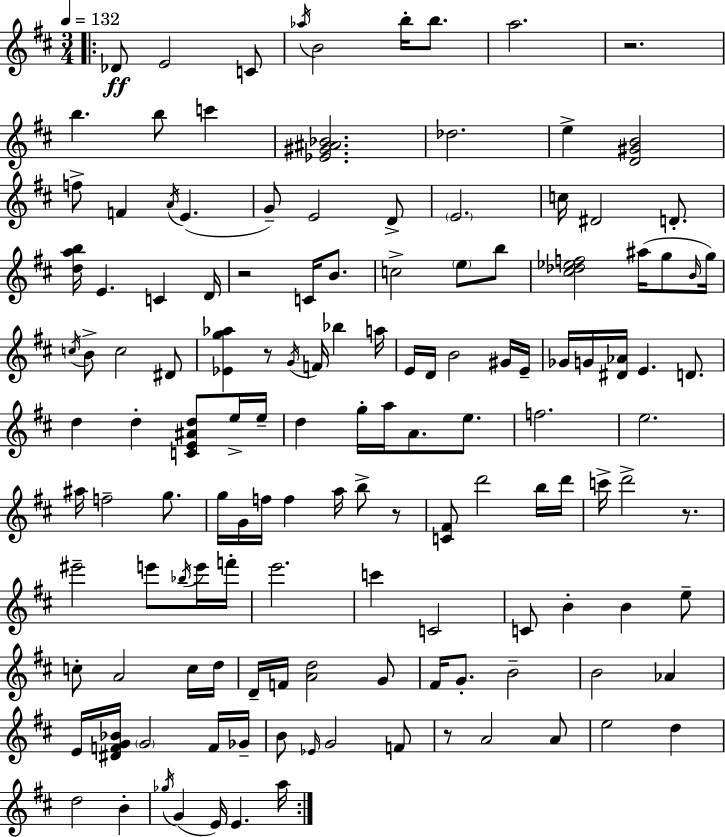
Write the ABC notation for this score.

X:1
T:
M:3/4
L:1/8
Q:1/4=132
K:D
|: !ff!_D E4 =C | {/_a/2} B4 .b/2 b3/2 | a6 | z6 |
b3 b =c'2 | [_E^G^A_B]6 | _d6 | !accent!e2 [D^GB]4 |
!accent!=f =F2 {/A/2} (E3 | !tenuto!G) E4 !accent!D | E6 | =c/2 ^D4 .=D3/2 |
[dab]/2 E3 =C2 D/2 | z4 =C/2 B3/2 | !accent!=c4 e b | [c_d_e=f]4 (^a/2 g {B/2} g/2) |
{/=c/2} !accent!B =c4 ^D | [_Eg_a]2 z {/G/2} =F/2 _b2 =a/2 | E/2 D/2 B4 ^G/2 !tenuto!E/2 | _G/2 =G/2 [^D_A]/2 E3 =D3/2 |
d2 .d2 [=CE^Ad] !accent!e/2 !tenuto!e/2 | d2 .g/2 a/2 A3/2 e3/2 | =f6 | e6 |
^a/2 !tenuto!=f4 g3/2 | g/2 G/2 =f/2 =f2 a/2 !accent!b z | [=CF] d'4 b/2 d'/2 | !accent!=c'/2 !accent!d'4 z3/2 |
!tenuto!^e'4 =e' {/_b/2} =e'/2 .=f'/2 | e'6 | =c'2 =C4 | =C .B2 B2 !tenuto!e |
.=c A4 =c/2 d/2 | !tenuto!D/2 =F/2 [Ad]4 G | F/2 .G3/2 !tenuto!B4 | B4 _A2 |
E/2 [^D=FG_B]/2 G4 =F/2 !tenuto!_G/2 | B {_E/2} G4 =F | z A4 A | e4 d2 |
d4 .B2 | {/_g/2} (=G2 E/2) E3 a/2 :|